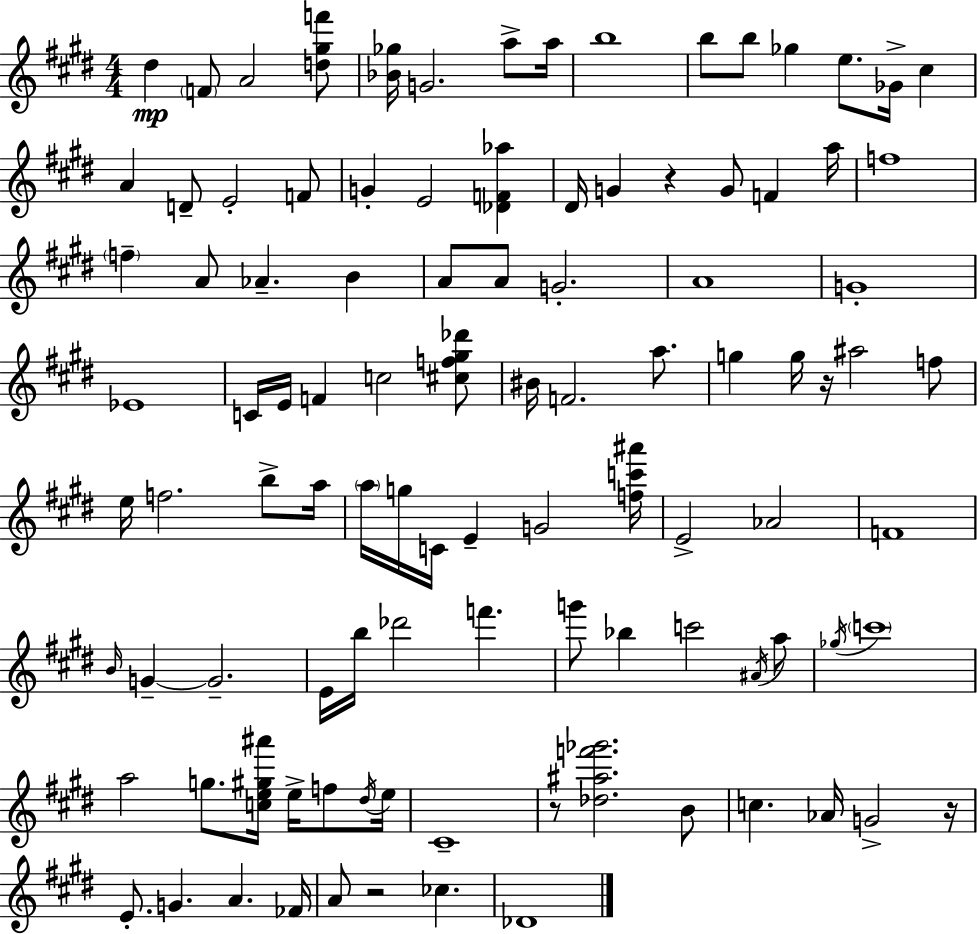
D#5/q F4/e A4/h [D5,G#5,F6]/e [Bb4,Gb5]/s G4/h. A5/e A5/s B5/w B5/e B5/e Gb5/q E5/e. Gb4/s C#5/q A4/q D4/e E4/h F4/e G4/q E4/h [Db4,F4,Ab5]/q D#4/s G4/q R/q G4/e F4/q A5/s F5/w F5/q A4/e Ab4/q. B4/q A4/e A4/e G4/h. A4/w G4/w Eb4/w C4/s E4/s F4/q C5/h [C#5,F5,G#5,Db6]/e B#4/s F4/h. A5/e. G5/q G5/s R/s A#5/h F5/e E5/s F5/h. B5/e A5/s A5/s G5/s C4/s E4/q G4/h [F5,C6,A#6]/s E4/h Ab4/h F4/w {B4/s} G4/q G4/h. E4/s B5/s Db6/h F6/q. G6/e Bb5/q C6/h {A#4/s} A5/e {Gb5/s} C6/w A5/h G5/e. [C5,E5,G#5,A#6]/s E5/s F5/e {D#5/s} E5/s C#4/w R/e [Db5,A#5,F6,Gb6]/h. B4/e C5/q. Ab4/s G4/h R/s E4/e. G4/q. A4/q. Fb4/s A4/e R/h Cb5/q. Db4/w